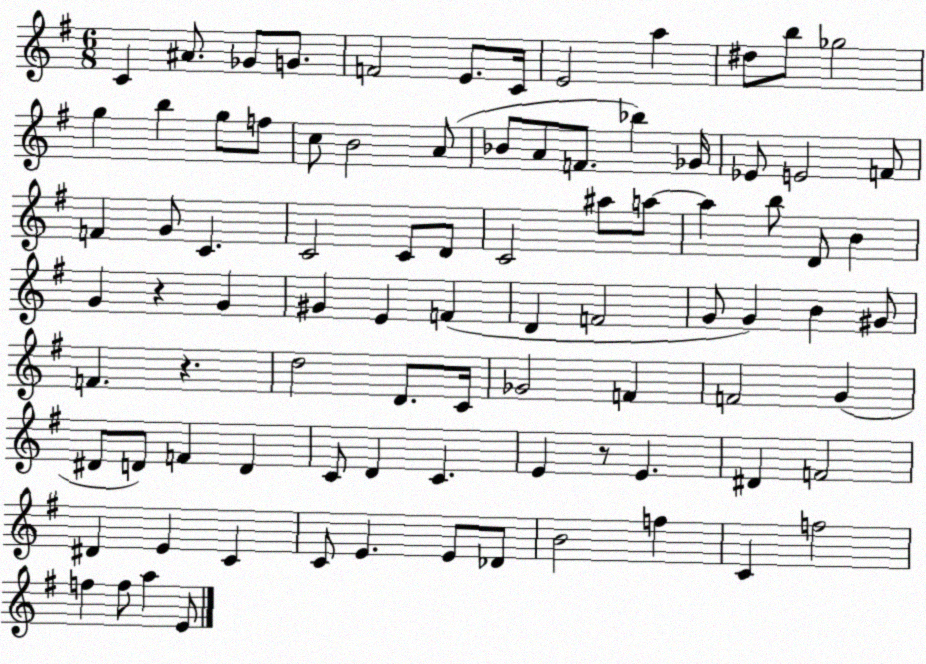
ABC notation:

X:1
T:
M:6/8
L:1/8
K:G
C2 ^A3/2 _G =G3/2 | =F4 E3/2 C/2 | E4 a2 | ^d b _g4 |
g2 b2 g =f | c B4 (A | _B A =F3/2 _b2) _G/2 | _E =E4 =F |
=F2 G C3 | C4 C D | C4 ^a =a- | a2 b D B2 |
G2 z2 G2 | ^G2 E2 (=F2 | D2 =F4 | G G2) B2 ^G |
=F3 z3 | d4 D3/2 C/2 | _G4 =F2 | =F4 (G2 |
^D =D) =F2 =D2 | C D2 C3 | E2 z E3 | ^D2 =F4 |
^D2 E2 C2 | C E3 E _D | B4 =f2 | C2 =f4 |
=f2 =f a2 E |]